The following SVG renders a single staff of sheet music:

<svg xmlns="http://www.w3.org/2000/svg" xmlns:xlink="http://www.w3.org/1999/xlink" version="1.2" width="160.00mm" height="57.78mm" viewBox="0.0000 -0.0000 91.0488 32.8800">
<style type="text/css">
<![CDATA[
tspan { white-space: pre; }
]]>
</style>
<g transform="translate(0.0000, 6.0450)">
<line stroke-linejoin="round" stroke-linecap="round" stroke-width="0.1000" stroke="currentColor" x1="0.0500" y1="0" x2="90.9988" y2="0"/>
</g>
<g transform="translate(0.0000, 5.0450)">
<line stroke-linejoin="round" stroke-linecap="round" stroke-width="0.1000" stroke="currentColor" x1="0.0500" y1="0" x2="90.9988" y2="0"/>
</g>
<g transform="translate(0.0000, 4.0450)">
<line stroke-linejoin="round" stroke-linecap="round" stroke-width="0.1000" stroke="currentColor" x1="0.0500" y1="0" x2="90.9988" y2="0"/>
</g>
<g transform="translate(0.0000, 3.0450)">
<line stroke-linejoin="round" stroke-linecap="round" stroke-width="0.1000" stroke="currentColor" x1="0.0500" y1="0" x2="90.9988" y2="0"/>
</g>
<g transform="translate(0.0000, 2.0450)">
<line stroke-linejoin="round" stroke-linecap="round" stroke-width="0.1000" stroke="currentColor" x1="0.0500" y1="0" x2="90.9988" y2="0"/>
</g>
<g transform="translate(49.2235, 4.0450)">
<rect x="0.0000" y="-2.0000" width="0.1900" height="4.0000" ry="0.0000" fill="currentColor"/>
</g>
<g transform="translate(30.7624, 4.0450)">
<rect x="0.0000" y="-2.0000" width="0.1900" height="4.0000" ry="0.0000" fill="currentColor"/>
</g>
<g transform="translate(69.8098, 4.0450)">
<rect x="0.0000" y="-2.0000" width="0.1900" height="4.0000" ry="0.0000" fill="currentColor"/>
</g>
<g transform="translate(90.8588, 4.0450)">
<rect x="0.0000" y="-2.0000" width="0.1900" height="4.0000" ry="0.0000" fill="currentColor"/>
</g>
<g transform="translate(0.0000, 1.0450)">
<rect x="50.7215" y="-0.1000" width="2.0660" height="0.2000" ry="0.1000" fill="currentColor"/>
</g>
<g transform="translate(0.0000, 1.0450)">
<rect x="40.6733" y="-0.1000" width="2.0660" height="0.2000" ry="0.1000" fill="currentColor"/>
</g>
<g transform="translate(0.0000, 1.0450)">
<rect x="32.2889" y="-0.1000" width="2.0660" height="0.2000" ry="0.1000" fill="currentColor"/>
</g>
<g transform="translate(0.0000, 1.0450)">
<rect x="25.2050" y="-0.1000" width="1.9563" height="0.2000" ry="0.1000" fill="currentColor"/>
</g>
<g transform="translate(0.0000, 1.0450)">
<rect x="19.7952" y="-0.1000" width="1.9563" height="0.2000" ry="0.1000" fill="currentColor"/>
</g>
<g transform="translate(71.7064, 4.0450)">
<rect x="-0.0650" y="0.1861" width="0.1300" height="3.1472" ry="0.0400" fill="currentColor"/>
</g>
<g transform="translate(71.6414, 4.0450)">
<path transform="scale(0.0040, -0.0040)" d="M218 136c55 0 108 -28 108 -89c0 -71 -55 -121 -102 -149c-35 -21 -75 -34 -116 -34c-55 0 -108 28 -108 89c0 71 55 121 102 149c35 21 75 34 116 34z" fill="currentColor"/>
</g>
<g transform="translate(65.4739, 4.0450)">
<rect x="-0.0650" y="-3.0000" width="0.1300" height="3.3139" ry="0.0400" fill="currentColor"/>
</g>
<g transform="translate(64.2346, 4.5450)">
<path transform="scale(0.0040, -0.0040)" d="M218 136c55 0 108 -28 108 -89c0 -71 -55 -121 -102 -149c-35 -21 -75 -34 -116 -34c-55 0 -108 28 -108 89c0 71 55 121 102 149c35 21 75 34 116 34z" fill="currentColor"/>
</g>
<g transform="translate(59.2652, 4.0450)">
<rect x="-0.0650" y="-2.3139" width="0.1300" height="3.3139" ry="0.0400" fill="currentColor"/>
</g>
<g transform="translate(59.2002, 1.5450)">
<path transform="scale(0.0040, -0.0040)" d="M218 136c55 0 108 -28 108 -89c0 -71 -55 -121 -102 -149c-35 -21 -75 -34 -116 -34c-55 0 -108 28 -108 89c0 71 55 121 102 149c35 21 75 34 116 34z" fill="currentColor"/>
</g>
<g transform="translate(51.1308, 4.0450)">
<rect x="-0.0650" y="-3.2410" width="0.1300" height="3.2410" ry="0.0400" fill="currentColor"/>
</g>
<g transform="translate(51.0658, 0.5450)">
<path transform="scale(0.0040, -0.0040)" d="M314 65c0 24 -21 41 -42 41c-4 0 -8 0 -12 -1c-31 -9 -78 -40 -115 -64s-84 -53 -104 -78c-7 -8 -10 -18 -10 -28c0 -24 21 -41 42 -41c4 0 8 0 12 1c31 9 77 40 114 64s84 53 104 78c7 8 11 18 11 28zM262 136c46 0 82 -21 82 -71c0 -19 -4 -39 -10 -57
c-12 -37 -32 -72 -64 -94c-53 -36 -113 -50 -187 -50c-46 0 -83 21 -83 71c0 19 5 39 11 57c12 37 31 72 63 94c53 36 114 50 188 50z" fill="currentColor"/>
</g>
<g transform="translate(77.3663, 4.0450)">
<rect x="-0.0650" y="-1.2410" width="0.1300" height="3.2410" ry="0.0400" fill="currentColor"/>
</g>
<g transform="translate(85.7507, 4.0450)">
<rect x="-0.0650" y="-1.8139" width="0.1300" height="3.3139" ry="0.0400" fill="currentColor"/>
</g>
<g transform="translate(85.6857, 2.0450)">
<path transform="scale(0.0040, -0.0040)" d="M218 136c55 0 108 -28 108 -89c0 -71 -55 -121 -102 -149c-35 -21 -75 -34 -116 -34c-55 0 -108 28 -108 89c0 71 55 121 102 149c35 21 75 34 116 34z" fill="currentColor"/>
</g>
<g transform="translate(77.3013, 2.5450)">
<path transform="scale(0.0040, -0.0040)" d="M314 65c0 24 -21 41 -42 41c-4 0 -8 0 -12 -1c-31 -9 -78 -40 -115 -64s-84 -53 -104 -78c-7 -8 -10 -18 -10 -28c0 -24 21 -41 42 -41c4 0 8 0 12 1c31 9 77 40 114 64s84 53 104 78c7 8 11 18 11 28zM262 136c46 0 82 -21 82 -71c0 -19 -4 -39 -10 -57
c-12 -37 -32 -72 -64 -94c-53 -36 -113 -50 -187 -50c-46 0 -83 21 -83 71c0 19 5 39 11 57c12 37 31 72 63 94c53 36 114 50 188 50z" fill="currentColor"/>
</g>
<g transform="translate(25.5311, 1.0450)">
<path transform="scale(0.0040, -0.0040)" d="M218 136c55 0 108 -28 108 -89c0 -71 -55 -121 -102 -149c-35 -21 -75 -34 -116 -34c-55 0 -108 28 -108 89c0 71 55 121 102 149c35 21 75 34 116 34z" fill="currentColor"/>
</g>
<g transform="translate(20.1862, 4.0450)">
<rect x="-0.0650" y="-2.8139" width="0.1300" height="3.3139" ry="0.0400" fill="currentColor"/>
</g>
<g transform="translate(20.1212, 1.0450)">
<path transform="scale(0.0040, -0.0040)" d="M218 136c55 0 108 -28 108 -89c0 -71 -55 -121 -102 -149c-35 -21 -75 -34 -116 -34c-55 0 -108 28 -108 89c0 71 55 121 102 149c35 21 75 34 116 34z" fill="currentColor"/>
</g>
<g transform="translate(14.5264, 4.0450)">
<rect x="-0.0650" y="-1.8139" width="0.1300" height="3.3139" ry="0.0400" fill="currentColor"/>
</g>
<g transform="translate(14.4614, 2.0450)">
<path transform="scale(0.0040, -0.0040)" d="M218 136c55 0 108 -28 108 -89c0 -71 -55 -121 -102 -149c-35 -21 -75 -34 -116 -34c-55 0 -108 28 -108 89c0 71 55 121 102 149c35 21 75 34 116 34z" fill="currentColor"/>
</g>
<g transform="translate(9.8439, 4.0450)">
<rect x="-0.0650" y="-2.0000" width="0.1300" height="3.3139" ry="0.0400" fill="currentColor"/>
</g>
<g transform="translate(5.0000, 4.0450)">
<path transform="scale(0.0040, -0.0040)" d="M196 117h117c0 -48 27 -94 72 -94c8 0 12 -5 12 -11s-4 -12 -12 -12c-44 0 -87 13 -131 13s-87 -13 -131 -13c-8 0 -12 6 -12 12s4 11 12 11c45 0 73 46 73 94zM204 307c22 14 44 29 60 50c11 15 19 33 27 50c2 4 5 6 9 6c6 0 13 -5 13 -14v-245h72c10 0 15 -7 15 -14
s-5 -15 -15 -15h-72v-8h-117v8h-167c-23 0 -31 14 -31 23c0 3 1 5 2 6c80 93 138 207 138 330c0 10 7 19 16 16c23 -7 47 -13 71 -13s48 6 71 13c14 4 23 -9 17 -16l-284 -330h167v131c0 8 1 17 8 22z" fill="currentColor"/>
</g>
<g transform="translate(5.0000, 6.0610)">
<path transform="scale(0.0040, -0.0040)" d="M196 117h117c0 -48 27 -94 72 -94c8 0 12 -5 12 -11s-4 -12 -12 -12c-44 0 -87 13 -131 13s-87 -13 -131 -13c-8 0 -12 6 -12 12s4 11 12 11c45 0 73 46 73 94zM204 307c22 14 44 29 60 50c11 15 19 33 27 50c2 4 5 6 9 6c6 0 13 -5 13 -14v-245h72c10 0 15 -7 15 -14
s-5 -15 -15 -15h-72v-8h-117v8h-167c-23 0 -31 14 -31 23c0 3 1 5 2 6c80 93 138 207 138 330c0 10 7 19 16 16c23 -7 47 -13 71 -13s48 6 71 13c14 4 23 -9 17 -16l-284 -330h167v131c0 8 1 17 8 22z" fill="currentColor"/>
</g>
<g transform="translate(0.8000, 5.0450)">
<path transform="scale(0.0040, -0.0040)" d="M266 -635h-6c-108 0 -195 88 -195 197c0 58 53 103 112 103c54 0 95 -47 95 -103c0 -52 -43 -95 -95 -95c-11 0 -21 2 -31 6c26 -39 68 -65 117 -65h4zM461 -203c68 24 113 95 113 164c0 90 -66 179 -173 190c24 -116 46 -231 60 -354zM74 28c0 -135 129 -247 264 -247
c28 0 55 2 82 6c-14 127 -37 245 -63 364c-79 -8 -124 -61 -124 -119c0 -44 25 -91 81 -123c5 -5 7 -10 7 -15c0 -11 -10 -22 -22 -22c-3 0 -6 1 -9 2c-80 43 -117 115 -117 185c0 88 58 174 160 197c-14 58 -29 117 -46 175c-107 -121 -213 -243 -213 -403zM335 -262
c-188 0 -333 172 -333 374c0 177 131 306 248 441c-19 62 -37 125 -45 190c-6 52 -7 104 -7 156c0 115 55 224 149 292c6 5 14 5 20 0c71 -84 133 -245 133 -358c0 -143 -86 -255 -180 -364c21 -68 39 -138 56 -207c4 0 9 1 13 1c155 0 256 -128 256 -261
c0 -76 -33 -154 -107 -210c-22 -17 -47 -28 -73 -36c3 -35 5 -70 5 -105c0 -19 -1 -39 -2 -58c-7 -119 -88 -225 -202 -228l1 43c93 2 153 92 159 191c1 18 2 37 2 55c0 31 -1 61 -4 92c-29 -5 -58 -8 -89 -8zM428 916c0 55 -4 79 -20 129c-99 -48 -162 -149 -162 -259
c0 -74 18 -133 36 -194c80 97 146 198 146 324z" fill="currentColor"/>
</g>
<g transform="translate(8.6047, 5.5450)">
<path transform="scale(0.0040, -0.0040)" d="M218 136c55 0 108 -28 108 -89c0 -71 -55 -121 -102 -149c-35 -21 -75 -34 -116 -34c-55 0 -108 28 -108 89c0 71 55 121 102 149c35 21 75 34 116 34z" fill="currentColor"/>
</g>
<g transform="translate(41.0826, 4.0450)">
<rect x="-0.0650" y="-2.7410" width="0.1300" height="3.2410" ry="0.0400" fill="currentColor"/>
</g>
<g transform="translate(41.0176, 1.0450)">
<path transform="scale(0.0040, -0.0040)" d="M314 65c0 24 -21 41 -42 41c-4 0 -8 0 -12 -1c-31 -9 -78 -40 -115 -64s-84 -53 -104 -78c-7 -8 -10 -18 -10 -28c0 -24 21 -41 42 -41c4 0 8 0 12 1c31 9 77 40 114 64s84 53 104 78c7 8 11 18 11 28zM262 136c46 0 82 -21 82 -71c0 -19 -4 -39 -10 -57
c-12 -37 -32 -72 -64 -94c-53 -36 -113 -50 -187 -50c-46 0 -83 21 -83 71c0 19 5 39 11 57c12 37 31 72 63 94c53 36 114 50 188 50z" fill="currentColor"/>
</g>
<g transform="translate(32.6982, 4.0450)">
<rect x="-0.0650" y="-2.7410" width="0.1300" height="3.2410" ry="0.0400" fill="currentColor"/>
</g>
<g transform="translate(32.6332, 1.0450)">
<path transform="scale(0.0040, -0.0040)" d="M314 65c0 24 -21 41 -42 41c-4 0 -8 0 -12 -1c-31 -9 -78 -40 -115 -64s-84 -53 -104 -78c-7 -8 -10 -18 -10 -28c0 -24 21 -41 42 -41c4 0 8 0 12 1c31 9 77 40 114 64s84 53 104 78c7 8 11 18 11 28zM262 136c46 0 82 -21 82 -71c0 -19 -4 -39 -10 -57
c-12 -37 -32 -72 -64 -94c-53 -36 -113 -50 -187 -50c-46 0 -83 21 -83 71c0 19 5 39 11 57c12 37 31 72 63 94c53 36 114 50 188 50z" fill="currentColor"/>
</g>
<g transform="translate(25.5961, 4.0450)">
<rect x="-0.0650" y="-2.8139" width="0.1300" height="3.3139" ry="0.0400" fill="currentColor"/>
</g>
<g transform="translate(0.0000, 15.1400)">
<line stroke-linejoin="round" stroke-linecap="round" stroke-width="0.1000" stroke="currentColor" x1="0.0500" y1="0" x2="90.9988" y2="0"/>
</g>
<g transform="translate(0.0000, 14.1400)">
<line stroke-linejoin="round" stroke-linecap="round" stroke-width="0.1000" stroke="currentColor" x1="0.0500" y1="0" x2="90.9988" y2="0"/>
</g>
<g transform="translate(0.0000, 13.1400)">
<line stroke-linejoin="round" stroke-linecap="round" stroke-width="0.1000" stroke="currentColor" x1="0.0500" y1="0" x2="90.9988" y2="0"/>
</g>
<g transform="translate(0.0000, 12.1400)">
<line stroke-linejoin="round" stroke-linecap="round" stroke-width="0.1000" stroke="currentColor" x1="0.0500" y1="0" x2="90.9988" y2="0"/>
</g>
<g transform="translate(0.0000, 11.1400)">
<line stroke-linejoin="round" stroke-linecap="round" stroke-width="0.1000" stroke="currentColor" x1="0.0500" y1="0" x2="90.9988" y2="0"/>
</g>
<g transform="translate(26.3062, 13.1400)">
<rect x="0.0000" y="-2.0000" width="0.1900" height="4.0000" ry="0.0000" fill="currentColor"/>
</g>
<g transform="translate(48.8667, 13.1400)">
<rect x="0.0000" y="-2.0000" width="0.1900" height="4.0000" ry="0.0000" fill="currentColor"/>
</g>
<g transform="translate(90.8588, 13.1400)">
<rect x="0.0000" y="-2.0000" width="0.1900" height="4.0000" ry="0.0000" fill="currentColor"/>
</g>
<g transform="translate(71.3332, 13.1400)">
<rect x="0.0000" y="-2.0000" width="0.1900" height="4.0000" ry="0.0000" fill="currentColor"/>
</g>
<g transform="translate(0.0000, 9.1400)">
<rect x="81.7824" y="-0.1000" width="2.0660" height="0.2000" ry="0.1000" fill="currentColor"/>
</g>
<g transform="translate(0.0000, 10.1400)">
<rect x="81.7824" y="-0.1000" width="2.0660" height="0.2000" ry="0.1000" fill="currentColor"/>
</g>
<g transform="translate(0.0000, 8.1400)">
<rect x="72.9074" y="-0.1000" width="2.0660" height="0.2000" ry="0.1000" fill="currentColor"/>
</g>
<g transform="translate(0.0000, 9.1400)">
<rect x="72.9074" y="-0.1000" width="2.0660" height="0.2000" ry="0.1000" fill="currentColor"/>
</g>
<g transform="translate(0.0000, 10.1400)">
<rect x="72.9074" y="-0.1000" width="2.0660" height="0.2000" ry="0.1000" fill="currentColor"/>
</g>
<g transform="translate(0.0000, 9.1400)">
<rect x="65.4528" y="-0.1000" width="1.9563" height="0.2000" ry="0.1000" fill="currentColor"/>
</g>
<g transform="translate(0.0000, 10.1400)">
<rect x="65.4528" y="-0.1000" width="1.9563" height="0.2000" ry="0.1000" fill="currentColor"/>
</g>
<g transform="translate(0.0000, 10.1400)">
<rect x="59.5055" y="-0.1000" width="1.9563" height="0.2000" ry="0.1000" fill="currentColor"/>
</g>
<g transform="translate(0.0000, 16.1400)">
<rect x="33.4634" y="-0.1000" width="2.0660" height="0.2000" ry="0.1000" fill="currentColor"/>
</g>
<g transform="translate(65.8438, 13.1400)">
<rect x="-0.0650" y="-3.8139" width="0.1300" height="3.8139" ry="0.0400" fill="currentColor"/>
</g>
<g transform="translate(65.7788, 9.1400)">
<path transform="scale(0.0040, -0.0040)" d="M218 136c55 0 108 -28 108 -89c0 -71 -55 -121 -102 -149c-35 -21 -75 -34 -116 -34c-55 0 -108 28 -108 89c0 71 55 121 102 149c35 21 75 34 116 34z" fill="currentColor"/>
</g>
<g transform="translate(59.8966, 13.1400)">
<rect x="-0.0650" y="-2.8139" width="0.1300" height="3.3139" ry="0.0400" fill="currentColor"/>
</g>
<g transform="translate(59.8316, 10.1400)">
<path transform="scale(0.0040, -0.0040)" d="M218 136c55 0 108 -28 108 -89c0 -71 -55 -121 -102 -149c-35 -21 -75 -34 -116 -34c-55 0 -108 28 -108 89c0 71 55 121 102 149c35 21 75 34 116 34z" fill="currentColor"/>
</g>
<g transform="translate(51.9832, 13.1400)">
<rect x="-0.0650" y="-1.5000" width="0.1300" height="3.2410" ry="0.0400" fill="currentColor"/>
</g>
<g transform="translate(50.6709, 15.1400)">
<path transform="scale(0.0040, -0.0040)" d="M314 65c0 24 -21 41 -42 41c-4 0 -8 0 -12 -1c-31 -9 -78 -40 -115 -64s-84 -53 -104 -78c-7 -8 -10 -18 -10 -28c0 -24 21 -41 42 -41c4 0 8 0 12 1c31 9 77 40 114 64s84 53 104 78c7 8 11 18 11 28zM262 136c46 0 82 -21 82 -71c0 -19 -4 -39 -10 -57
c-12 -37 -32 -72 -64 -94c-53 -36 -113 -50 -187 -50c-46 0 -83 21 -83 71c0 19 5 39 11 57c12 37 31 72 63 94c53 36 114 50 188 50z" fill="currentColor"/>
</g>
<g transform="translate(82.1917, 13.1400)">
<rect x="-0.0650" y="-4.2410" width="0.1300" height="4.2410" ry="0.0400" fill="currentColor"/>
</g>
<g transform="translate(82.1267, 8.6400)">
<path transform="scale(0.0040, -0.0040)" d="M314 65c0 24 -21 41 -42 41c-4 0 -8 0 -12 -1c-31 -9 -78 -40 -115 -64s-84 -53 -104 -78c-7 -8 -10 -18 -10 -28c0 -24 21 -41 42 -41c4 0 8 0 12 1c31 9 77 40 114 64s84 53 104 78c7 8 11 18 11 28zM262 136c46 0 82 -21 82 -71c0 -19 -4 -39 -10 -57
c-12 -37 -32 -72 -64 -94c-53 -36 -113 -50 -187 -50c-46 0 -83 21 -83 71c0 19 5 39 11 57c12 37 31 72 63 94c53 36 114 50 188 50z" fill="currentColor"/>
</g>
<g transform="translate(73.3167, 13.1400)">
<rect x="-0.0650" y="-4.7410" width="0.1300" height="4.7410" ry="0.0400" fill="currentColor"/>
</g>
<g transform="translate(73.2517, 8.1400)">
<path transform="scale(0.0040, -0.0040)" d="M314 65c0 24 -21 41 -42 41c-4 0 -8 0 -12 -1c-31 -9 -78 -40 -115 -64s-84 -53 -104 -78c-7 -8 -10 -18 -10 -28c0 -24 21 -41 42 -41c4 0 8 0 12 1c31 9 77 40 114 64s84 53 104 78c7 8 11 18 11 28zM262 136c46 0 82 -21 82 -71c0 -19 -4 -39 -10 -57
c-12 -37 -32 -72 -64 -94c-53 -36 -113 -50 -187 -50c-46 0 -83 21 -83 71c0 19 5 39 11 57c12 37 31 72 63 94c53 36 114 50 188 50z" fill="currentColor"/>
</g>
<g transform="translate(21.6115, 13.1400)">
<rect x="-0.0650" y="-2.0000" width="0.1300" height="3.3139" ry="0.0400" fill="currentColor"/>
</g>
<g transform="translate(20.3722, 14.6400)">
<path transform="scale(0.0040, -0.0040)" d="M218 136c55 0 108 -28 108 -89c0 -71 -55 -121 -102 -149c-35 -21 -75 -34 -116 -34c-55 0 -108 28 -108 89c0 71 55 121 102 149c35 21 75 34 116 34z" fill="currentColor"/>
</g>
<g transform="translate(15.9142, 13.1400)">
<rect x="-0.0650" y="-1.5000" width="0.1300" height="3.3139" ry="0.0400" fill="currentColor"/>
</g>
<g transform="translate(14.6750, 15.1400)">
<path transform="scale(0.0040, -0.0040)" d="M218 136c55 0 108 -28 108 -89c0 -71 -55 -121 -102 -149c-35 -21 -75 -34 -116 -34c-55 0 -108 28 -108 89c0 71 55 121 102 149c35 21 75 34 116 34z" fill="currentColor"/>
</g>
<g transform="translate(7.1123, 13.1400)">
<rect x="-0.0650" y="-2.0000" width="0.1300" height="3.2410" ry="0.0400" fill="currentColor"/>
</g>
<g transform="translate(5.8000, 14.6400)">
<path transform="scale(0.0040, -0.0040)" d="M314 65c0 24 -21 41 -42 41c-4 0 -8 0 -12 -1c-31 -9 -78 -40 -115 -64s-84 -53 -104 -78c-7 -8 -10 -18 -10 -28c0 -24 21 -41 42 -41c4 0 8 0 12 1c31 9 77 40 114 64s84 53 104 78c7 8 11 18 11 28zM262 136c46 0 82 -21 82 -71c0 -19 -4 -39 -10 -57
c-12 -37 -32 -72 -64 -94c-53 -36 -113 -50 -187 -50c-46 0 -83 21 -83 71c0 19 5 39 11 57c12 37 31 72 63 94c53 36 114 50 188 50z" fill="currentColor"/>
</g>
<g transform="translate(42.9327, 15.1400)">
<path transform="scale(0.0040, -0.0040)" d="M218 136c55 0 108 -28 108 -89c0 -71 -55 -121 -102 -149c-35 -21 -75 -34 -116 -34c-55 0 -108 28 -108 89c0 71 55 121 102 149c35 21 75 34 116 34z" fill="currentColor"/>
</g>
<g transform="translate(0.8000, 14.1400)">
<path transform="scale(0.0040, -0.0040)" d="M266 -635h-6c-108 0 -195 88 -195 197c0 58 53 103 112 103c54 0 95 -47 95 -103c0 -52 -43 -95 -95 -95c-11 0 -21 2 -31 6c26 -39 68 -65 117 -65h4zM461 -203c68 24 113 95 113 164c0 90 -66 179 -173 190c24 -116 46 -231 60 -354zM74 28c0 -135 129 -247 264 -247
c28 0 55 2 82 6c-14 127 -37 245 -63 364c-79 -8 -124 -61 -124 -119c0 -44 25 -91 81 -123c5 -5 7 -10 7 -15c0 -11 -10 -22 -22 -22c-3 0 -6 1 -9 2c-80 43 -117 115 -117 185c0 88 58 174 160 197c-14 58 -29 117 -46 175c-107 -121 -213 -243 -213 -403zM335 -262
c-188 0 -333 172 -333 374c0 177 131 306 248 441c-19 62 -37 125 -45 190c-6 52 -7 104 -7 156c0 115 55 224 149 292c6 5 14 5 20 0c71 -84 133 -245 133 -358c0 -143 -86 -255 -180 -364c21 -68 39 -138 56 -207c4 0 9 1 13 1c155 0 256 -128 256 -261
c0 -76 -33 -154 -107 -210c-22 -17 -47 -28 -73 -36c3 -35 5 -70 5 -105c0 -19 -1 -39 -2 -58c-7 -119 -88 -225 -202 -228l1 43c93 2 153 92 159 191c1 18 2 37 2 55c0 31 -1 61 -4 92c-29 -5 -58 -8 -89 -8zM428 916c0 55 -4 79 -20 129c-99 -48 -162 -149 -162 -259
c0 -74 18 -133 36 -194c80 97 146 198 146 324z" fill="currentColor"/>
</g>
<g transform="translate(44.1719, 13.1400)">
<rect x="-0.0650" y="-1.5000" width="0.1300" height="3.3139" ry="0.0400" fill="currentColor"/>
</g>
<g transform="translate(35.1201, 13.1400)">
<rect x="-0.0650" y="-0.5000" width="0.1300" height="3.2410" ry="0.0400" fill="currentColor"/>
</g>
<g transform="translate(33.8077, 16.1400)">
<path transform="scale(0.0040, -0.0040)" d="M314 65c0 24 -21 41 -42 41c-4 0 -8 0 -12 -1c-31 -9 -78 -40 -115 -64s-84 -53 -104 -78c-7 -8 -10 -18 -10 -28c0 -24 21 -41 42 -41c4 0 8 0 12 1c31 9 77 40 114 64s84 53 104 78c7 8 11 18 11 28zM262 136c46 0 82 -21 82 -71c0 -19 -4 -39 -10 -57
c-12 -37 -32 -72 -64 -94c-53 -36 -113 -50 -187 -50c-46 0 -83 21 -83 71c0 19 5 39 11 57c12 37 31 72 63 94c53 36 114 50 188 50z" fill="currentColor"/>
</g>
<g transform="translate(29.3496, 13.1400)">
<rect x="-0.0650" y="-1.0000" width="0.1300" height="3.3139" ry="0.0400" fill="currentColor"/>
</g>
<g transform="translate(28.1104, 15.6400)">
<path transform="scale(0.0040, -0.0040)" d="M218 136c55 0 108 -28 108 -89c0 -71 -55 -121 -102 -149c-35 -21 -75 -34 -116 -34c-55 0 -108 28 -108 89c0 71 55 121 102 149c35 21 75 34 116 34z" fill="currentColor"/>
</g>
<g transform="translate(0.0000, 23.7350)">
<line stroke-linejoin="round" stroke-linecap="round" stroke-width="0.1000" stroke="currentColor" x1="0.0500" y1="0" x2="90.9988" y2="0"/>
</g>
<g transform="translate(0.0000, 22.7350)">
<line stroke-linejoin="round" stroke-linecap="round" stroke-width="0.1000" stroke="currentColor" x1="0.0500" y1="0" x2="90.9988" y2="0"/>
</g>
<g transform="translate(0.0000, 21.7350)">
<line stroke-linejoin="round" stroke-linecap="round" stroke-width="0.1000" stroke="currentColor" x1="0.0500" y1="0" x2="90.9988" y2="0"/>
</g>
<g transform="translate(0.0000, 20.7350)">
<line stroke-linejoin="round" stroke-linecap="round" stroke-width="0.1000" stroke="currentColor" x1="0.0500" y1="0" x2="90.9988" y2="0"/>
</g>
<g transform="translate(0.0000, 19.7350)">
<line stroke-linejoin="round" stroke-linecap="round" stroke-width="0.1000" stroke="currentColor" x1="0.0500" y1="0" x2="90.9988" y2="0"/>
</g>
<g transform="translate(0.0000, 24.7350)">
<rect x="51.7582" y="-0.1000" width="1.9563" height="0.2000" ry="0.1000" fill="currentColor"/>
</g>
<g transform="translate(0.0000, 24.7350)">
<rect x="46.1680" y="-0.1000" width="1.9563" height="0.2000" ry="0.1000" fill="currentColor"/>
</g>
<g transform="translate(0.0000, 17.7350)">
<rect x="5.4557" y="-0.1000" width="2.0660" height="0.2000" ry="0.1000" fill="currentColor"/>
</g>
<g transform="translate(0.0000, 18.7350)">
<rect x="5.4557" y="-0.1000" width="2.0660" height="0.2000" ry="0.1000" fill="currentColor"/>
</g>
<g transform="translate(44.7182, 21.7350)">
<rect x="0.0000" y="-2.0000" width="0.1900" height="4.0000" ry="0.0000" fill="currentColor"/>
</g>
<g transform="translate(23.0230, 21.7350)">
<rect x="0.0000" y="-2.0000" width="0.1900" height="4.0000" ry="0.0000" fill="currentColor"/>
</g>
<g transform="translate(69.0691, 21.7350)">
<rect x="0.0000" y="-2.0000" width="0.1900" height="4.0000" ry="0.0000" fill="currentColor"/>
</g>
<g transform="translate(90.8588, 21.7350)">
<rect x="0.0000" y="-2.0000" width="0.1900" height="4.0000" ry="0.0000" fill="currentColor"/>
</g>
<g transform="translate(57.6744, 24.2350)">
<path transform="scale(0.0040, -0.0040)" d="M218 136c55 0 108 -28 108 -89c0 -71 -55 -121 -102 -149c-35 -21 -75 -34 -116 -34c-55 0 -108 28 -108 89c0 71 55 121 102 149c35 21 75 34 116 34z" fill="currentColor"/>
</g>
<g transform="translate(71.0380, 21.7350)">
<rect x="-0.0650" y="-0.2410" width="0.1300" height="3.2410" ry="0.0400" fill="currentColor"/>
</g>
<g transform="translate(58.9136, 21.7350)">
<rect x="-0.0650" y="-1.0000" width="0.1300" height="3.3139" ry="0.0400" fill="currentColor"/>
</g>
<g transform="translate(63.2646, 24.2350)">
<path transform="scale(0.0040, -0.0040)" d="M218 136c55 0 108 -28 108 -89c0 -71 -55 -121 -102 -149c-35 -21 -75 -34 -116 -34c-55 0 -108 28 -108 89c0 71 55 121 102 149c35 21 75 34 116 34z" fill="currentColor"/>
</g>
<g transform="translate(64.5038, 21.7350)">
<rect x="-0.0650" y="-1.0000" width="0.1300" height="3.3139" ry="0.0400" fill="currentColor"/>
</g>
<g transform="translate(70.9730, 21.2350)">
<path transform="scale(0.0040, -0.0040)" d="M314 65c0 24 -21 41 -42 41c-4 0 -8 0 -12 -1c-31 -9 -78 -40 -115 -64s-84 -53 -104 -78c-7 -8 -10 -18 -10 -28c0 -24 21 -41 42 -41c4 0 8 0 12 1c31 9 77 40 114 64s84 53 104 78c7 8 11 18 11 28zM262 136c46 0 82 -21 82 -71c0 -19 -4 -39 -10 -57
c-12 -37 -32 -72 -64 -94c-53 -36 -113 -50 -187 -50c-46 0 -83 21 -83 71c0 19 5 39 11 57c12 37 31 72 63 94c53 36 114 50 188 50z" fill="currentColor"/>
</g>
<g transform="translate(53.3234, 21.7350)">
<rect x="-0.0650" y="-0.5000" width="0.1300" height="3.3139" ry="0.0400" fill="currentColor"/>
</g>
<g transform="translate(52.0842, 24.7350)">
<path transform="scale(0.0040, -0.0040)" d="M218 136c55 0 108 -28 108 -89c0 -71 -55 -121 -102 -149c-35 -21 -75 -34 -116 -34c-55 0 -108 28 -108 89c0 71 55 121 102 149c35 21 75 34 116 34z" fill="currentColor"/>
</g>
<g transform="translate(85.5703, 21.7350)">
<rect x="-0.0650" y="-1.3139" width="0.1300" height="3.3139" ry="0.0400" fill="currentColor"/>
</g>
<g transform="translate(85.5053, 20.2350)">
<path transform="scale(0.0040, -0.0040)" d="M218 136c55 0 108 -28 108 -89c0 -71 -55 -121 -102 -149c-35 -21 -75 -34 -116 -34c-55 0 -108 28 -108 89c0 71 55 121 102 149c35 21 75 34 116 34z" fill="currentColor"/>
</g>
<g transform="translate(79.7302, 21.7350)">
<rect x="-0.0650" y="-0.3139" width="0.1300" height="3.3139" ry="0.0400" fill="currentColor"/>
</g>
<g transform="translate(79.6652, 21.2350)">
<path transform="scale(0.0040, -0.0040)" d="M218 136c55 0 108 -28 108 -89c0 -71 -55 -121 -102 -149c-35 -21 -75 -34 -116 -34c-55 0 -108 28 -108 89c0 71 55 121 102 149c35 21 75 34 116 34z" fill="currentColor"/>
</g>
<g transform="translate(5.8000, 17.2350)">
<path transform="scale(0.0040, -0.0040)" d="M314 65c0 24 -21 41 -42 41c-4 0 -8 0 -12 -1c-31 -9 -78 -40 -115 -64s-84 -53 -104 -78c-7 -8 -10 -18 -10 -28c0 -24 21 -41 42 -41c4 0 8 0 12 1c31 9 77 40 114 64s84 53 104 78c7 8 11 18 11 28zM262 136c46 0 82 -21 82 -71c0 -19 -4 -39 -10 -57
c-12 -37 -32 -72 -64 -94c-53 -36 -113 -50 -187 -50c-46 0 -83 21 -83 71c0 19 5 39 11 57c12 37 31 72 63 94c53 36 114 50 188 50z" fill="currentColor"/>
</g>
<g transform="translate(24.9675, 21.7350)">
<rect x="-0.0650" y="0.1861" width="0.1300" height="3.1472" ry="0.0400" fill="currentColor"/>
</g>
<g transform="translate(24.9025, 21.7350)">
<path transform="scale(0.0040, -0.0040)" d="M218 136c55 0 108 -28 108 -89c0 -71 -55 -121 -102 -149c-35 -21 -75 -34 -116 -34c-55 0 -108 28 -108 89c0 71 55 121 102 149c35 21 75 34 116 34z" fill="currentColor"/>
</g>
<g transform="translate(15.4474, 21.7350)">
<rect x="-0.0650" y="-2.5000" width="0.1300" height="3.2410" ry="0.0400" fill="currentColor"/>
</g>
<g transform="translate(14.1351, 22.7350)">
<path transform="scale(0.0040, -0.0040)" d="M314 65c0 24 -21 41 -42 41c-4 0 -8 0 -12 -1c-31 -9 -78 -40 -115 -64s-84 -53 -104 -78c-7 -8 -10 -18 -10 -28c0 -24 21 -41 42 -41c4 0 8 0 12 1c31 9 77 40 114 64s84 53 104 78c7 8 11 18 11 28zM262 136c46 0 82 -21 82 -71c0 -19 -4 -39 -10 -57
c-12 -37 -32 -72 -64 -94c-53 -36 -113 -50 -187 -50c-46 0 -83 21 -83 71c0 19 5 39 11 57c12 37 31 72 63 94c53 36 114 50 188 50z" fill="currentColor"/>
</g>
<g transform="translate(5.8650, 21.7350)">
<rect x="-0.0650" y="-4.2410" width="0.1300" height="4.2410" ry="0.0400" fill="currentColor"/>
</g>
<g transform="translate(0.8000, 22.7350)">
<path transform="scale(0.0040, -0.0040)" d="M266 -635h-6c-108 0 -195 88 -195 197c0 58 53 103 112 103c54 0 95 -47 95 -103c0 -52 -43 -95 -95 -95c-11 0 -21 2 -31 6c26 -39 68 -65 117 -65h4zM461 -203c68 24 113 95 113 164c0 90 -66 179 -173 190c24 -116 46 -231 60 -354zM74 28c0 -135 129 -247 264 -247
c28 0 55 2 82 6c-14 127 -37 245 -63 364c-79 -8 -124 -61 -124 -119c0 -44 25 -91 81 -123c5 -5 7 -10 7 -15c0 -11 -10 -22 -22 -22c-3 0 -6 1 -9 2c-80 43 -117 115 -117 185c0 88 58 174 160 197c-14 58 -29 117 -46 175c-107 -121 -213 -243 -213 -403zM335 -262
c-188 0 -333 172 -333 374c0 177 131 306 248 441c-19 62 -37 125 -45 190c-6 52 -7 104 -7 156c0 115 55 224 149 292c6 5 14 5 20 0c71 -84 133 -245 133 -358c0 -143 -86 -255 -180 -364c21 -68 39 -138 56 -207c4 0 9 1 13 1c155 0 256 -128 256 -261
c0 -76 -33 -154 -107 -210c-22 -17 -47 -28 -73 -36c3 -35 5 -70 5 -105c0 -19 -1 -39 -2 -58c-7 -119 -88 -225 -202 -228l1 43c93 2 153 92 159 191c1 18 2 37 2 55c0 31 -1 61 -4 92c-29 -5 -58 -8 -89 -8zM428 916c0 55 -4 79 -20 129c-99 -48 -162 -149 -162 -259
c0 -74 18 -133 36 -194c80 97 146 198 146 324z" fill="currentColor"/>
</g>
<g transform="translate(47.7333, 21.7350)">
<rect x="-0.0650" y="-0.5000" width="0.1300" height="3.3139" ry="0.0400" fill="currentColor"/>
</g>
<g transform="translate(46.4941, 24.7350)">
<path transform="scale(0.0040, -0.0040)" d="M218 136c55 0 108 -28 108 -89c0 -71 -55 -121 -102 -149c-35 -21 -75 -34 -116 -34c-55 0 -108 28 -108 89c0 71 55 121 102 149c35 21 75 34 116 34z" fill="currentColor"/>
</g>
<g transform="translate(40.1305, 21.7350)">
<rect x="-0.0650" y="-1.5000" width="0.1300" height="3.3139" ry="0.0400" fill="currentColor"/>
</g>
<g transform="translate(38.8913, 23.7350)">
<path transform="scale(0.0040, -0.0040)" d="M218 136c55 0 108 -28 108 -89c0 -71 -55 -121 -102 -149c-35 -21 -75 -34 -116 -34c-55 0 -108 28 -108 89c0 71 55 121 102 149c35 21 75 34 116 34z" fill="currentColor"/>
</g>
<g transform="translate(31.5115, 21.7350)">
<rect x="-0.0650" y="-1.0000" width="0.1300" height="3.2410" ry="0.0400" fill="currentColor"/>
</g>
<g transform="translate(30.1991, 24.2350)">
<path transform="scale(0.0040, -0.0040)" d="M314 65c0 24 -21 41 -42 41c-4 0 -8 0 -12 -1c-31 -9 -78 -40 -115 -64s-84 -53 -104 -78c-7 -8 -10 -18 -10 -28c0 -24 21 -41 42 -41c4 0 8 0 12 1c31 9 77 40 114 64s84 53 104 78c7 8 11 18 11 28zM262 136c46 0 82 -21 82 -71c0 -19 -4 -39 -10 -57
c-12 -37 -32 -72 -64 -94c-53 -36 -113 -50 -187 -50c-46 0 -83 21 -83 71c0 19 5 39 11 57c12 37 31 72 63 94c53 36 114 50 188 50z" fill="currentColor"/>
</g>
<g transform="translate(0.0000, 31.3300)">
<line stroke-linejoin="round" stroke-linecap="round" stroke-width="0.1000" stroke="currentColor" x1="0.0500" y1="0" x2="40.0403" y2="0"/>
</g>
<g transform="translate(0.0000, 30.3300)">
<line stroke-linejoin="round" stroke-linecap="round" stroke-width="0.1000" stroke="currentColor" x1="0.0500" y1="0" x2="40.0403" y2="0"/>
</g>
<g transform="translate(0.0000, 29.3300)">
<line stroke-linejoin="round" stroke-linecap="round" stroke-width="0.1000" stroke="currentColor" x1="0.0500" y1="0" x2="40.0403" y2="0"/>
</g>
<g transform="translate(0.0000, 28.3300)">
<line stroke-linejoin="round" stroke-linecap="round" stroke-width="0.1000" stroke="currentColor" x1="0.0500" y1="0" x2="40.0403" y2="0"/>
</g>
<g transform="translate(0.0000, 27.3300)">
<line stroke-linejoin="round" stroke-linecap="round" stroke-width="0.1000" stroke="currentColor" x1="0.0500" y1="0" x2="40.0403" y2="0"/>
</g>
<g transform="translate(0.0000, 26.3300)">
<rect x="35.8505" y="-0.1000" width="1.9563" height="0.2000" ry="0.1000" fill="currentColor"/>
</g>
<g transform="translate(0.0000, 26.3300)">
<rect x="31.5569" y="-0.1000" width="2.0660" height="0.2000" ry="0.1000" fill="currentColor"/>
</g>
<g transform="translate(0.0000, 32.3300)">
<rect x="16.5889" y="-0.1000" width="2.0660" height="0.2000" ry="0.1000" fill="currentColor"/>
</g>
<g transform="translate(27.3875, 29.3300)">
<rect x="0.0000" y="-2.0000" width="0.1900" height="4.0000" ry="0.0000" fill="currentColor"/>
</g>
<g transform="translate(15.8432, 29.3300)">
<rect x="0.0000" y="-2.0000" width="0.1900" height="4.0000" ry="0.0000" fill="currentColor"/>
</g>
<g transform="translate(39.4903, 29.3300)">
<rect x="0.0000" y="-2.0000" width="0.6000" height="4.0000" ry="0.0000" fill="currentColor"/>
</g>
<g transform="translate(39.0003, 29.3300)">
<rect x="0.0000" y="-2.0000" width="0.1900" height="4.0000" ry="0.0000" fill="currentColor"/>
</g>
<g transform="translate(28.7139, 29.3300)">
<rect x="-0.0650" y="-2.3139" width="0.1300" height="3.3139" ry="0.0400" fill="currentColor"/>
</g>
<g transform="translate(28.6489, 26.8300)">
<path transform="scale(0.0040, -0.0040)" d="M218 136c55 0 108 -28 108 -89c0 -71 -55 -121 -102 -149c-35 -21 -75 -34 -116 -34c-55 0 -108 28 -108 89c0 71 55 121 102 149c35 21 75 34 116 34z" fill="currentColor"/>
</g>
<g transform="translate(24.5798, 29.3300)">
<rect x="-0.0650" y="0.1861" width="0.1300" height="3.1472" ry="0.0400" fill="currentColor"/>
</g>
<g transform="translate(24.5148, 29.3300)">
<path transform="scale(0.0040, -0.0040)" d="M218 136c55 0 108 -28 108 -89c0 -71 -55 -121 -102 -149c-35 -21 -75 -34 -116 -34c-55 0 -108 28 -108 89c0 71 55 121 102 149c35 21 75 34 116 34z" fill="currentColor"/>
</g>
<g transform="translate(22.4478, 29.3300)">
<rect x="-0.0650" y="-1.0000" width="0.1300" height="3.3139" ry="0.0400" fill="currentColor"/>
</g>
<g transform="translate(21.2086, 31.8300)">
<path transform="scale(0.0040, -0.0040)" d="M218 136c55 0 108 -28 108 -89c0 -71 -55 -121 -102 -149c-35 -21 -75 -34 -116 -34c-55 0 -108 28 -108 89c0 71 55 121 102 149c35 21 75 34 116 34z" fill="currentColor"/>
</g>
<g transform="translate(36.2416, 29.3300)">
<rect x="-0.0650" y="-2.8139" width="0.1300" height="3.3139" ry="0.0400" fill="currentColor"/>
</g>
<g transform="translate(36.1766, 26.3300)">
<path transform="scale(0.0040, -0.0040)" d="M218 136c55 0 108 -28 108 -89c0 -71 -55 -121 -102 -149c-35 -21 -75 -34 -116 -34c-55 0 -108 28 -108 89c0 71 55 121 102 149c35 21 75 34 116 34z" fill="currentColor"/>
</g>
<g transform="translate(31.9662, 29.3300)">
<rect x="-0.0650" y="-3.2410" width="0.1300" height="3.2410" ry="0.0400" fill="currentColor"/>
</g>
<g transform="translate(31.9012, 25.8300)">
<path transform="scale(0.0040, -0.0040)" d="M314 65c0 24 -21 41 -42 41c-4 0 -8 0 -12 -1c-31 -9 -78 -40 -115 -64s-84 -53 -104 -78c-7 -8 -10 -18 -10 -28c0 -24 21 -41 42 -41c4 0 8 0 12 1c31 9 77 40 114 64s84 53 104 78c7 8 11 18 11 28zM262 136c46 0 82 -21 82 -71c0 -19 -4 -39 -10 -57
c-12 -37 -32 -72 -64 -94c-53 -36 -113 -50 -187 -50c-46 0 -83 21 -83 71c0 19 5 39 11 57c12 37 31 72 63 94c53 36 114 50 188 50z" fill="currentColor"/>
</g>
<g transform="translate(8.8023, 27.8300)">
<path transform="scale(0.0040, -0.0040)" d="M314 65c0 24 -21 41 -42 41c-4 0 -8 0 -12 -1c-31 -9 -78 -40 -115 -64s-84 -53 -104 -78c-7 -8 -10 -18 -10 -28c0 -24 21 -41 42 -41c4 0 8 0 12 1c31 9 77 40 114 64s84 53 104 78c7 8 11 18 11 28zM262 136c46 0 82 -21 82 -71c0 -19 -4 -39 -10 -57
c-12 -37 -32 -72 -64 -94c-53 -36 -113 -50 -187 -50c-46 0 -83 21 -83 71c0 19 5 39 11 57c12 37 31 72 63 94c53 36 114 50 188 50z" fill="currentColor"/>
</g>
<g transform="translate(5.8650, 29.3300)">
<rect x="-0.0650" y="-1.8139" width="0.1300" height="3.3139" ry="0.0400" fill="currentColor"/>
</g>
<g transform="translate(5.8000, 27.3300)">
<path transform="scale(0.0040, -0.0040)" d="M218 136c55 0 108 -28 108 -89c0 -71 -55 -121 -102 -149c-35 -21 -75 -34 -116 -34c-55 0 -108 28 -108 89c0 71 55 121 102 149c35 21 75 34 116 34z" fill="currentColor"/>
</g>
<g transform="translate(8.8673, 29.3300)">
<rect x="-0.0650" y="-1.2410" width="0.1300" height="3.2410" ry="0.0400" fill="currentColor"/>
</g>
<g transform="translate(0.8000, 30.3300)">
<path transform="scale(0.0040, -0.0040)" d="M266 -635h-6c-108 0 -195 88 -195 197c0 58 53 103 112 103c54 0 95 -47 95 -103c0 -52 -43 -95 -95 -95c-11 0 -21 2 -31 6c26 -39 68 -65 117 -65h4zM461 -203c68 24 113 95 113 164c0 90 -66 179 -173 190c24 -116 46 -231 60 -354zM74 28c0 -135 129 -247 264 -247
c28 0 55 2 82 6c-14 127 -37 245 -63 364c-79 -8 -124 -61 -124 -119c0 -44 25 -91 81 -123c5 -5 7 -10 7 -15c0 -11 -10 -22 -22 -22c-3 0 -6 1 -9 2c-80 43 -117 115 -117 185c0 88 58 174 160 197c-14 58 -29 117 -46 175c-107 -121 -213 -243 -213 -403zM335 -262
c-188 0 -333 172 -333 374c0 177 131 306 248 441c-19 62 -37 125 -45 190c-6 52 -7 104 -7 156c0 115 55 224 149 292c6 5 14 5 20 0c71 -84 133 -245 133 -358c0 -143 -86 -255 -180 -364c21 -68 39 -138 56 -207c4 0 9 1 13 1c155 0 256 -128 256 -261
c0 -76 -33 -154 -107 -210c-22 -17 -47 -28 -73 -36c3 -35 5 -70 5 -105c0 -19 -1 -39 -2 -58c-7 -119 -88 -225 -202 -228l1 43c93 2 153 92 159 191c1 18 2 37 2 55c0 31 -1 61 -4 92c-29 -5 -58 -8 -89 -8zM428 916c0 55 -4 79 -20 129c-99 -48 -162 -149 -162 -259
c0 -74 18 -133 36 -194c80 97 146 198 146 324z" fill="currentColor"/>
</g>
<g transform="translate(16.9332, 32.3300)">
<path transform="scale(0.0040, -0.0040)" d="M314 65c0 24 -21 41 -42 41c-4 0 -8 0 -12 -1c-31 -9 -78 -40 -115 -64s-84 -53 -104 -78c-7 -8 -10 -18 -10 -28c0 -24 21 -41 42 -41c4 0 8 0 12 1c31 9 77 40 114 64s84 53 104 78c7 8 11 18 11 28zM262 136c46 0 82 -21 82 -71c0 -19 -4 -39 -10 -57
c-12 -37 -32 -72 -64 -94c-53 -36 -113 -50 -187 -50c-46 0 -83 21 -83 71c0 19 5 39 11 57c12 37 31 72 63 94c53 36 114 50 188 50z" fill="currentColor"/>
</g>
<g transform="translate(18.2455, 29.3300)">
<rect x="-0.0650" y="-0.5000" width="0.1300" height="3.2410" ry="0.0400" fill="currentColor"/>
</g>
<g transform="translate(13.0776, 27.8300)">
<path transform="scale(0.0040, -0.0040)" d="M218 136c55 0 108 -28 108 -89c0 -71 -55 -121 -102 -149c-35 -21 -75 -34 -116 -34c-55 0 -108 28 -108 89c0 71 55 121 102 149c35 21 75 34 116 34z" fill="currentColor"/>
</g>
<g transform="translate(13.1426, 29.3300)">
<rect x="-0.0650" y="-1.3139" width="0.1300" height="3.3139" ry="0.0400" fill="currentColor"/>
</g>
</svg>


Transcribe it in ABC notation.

X:1
T:
M:4/4
L:1/8
K:C
F2 f2 a2 a2 | a4 a4 | b4 g2 A2 | B2 e4 f2 |
F4 E2 F2 | D2 C4 E2 | E4 a2 c'2 | e'4 d'4 |
d'4 G4 | B2 D4 E2 | C2 C2 D2 D2 | c4 c2 e2 |
f2 e4 e2 | C4 D2 B2 | g2 b4 a2 |]